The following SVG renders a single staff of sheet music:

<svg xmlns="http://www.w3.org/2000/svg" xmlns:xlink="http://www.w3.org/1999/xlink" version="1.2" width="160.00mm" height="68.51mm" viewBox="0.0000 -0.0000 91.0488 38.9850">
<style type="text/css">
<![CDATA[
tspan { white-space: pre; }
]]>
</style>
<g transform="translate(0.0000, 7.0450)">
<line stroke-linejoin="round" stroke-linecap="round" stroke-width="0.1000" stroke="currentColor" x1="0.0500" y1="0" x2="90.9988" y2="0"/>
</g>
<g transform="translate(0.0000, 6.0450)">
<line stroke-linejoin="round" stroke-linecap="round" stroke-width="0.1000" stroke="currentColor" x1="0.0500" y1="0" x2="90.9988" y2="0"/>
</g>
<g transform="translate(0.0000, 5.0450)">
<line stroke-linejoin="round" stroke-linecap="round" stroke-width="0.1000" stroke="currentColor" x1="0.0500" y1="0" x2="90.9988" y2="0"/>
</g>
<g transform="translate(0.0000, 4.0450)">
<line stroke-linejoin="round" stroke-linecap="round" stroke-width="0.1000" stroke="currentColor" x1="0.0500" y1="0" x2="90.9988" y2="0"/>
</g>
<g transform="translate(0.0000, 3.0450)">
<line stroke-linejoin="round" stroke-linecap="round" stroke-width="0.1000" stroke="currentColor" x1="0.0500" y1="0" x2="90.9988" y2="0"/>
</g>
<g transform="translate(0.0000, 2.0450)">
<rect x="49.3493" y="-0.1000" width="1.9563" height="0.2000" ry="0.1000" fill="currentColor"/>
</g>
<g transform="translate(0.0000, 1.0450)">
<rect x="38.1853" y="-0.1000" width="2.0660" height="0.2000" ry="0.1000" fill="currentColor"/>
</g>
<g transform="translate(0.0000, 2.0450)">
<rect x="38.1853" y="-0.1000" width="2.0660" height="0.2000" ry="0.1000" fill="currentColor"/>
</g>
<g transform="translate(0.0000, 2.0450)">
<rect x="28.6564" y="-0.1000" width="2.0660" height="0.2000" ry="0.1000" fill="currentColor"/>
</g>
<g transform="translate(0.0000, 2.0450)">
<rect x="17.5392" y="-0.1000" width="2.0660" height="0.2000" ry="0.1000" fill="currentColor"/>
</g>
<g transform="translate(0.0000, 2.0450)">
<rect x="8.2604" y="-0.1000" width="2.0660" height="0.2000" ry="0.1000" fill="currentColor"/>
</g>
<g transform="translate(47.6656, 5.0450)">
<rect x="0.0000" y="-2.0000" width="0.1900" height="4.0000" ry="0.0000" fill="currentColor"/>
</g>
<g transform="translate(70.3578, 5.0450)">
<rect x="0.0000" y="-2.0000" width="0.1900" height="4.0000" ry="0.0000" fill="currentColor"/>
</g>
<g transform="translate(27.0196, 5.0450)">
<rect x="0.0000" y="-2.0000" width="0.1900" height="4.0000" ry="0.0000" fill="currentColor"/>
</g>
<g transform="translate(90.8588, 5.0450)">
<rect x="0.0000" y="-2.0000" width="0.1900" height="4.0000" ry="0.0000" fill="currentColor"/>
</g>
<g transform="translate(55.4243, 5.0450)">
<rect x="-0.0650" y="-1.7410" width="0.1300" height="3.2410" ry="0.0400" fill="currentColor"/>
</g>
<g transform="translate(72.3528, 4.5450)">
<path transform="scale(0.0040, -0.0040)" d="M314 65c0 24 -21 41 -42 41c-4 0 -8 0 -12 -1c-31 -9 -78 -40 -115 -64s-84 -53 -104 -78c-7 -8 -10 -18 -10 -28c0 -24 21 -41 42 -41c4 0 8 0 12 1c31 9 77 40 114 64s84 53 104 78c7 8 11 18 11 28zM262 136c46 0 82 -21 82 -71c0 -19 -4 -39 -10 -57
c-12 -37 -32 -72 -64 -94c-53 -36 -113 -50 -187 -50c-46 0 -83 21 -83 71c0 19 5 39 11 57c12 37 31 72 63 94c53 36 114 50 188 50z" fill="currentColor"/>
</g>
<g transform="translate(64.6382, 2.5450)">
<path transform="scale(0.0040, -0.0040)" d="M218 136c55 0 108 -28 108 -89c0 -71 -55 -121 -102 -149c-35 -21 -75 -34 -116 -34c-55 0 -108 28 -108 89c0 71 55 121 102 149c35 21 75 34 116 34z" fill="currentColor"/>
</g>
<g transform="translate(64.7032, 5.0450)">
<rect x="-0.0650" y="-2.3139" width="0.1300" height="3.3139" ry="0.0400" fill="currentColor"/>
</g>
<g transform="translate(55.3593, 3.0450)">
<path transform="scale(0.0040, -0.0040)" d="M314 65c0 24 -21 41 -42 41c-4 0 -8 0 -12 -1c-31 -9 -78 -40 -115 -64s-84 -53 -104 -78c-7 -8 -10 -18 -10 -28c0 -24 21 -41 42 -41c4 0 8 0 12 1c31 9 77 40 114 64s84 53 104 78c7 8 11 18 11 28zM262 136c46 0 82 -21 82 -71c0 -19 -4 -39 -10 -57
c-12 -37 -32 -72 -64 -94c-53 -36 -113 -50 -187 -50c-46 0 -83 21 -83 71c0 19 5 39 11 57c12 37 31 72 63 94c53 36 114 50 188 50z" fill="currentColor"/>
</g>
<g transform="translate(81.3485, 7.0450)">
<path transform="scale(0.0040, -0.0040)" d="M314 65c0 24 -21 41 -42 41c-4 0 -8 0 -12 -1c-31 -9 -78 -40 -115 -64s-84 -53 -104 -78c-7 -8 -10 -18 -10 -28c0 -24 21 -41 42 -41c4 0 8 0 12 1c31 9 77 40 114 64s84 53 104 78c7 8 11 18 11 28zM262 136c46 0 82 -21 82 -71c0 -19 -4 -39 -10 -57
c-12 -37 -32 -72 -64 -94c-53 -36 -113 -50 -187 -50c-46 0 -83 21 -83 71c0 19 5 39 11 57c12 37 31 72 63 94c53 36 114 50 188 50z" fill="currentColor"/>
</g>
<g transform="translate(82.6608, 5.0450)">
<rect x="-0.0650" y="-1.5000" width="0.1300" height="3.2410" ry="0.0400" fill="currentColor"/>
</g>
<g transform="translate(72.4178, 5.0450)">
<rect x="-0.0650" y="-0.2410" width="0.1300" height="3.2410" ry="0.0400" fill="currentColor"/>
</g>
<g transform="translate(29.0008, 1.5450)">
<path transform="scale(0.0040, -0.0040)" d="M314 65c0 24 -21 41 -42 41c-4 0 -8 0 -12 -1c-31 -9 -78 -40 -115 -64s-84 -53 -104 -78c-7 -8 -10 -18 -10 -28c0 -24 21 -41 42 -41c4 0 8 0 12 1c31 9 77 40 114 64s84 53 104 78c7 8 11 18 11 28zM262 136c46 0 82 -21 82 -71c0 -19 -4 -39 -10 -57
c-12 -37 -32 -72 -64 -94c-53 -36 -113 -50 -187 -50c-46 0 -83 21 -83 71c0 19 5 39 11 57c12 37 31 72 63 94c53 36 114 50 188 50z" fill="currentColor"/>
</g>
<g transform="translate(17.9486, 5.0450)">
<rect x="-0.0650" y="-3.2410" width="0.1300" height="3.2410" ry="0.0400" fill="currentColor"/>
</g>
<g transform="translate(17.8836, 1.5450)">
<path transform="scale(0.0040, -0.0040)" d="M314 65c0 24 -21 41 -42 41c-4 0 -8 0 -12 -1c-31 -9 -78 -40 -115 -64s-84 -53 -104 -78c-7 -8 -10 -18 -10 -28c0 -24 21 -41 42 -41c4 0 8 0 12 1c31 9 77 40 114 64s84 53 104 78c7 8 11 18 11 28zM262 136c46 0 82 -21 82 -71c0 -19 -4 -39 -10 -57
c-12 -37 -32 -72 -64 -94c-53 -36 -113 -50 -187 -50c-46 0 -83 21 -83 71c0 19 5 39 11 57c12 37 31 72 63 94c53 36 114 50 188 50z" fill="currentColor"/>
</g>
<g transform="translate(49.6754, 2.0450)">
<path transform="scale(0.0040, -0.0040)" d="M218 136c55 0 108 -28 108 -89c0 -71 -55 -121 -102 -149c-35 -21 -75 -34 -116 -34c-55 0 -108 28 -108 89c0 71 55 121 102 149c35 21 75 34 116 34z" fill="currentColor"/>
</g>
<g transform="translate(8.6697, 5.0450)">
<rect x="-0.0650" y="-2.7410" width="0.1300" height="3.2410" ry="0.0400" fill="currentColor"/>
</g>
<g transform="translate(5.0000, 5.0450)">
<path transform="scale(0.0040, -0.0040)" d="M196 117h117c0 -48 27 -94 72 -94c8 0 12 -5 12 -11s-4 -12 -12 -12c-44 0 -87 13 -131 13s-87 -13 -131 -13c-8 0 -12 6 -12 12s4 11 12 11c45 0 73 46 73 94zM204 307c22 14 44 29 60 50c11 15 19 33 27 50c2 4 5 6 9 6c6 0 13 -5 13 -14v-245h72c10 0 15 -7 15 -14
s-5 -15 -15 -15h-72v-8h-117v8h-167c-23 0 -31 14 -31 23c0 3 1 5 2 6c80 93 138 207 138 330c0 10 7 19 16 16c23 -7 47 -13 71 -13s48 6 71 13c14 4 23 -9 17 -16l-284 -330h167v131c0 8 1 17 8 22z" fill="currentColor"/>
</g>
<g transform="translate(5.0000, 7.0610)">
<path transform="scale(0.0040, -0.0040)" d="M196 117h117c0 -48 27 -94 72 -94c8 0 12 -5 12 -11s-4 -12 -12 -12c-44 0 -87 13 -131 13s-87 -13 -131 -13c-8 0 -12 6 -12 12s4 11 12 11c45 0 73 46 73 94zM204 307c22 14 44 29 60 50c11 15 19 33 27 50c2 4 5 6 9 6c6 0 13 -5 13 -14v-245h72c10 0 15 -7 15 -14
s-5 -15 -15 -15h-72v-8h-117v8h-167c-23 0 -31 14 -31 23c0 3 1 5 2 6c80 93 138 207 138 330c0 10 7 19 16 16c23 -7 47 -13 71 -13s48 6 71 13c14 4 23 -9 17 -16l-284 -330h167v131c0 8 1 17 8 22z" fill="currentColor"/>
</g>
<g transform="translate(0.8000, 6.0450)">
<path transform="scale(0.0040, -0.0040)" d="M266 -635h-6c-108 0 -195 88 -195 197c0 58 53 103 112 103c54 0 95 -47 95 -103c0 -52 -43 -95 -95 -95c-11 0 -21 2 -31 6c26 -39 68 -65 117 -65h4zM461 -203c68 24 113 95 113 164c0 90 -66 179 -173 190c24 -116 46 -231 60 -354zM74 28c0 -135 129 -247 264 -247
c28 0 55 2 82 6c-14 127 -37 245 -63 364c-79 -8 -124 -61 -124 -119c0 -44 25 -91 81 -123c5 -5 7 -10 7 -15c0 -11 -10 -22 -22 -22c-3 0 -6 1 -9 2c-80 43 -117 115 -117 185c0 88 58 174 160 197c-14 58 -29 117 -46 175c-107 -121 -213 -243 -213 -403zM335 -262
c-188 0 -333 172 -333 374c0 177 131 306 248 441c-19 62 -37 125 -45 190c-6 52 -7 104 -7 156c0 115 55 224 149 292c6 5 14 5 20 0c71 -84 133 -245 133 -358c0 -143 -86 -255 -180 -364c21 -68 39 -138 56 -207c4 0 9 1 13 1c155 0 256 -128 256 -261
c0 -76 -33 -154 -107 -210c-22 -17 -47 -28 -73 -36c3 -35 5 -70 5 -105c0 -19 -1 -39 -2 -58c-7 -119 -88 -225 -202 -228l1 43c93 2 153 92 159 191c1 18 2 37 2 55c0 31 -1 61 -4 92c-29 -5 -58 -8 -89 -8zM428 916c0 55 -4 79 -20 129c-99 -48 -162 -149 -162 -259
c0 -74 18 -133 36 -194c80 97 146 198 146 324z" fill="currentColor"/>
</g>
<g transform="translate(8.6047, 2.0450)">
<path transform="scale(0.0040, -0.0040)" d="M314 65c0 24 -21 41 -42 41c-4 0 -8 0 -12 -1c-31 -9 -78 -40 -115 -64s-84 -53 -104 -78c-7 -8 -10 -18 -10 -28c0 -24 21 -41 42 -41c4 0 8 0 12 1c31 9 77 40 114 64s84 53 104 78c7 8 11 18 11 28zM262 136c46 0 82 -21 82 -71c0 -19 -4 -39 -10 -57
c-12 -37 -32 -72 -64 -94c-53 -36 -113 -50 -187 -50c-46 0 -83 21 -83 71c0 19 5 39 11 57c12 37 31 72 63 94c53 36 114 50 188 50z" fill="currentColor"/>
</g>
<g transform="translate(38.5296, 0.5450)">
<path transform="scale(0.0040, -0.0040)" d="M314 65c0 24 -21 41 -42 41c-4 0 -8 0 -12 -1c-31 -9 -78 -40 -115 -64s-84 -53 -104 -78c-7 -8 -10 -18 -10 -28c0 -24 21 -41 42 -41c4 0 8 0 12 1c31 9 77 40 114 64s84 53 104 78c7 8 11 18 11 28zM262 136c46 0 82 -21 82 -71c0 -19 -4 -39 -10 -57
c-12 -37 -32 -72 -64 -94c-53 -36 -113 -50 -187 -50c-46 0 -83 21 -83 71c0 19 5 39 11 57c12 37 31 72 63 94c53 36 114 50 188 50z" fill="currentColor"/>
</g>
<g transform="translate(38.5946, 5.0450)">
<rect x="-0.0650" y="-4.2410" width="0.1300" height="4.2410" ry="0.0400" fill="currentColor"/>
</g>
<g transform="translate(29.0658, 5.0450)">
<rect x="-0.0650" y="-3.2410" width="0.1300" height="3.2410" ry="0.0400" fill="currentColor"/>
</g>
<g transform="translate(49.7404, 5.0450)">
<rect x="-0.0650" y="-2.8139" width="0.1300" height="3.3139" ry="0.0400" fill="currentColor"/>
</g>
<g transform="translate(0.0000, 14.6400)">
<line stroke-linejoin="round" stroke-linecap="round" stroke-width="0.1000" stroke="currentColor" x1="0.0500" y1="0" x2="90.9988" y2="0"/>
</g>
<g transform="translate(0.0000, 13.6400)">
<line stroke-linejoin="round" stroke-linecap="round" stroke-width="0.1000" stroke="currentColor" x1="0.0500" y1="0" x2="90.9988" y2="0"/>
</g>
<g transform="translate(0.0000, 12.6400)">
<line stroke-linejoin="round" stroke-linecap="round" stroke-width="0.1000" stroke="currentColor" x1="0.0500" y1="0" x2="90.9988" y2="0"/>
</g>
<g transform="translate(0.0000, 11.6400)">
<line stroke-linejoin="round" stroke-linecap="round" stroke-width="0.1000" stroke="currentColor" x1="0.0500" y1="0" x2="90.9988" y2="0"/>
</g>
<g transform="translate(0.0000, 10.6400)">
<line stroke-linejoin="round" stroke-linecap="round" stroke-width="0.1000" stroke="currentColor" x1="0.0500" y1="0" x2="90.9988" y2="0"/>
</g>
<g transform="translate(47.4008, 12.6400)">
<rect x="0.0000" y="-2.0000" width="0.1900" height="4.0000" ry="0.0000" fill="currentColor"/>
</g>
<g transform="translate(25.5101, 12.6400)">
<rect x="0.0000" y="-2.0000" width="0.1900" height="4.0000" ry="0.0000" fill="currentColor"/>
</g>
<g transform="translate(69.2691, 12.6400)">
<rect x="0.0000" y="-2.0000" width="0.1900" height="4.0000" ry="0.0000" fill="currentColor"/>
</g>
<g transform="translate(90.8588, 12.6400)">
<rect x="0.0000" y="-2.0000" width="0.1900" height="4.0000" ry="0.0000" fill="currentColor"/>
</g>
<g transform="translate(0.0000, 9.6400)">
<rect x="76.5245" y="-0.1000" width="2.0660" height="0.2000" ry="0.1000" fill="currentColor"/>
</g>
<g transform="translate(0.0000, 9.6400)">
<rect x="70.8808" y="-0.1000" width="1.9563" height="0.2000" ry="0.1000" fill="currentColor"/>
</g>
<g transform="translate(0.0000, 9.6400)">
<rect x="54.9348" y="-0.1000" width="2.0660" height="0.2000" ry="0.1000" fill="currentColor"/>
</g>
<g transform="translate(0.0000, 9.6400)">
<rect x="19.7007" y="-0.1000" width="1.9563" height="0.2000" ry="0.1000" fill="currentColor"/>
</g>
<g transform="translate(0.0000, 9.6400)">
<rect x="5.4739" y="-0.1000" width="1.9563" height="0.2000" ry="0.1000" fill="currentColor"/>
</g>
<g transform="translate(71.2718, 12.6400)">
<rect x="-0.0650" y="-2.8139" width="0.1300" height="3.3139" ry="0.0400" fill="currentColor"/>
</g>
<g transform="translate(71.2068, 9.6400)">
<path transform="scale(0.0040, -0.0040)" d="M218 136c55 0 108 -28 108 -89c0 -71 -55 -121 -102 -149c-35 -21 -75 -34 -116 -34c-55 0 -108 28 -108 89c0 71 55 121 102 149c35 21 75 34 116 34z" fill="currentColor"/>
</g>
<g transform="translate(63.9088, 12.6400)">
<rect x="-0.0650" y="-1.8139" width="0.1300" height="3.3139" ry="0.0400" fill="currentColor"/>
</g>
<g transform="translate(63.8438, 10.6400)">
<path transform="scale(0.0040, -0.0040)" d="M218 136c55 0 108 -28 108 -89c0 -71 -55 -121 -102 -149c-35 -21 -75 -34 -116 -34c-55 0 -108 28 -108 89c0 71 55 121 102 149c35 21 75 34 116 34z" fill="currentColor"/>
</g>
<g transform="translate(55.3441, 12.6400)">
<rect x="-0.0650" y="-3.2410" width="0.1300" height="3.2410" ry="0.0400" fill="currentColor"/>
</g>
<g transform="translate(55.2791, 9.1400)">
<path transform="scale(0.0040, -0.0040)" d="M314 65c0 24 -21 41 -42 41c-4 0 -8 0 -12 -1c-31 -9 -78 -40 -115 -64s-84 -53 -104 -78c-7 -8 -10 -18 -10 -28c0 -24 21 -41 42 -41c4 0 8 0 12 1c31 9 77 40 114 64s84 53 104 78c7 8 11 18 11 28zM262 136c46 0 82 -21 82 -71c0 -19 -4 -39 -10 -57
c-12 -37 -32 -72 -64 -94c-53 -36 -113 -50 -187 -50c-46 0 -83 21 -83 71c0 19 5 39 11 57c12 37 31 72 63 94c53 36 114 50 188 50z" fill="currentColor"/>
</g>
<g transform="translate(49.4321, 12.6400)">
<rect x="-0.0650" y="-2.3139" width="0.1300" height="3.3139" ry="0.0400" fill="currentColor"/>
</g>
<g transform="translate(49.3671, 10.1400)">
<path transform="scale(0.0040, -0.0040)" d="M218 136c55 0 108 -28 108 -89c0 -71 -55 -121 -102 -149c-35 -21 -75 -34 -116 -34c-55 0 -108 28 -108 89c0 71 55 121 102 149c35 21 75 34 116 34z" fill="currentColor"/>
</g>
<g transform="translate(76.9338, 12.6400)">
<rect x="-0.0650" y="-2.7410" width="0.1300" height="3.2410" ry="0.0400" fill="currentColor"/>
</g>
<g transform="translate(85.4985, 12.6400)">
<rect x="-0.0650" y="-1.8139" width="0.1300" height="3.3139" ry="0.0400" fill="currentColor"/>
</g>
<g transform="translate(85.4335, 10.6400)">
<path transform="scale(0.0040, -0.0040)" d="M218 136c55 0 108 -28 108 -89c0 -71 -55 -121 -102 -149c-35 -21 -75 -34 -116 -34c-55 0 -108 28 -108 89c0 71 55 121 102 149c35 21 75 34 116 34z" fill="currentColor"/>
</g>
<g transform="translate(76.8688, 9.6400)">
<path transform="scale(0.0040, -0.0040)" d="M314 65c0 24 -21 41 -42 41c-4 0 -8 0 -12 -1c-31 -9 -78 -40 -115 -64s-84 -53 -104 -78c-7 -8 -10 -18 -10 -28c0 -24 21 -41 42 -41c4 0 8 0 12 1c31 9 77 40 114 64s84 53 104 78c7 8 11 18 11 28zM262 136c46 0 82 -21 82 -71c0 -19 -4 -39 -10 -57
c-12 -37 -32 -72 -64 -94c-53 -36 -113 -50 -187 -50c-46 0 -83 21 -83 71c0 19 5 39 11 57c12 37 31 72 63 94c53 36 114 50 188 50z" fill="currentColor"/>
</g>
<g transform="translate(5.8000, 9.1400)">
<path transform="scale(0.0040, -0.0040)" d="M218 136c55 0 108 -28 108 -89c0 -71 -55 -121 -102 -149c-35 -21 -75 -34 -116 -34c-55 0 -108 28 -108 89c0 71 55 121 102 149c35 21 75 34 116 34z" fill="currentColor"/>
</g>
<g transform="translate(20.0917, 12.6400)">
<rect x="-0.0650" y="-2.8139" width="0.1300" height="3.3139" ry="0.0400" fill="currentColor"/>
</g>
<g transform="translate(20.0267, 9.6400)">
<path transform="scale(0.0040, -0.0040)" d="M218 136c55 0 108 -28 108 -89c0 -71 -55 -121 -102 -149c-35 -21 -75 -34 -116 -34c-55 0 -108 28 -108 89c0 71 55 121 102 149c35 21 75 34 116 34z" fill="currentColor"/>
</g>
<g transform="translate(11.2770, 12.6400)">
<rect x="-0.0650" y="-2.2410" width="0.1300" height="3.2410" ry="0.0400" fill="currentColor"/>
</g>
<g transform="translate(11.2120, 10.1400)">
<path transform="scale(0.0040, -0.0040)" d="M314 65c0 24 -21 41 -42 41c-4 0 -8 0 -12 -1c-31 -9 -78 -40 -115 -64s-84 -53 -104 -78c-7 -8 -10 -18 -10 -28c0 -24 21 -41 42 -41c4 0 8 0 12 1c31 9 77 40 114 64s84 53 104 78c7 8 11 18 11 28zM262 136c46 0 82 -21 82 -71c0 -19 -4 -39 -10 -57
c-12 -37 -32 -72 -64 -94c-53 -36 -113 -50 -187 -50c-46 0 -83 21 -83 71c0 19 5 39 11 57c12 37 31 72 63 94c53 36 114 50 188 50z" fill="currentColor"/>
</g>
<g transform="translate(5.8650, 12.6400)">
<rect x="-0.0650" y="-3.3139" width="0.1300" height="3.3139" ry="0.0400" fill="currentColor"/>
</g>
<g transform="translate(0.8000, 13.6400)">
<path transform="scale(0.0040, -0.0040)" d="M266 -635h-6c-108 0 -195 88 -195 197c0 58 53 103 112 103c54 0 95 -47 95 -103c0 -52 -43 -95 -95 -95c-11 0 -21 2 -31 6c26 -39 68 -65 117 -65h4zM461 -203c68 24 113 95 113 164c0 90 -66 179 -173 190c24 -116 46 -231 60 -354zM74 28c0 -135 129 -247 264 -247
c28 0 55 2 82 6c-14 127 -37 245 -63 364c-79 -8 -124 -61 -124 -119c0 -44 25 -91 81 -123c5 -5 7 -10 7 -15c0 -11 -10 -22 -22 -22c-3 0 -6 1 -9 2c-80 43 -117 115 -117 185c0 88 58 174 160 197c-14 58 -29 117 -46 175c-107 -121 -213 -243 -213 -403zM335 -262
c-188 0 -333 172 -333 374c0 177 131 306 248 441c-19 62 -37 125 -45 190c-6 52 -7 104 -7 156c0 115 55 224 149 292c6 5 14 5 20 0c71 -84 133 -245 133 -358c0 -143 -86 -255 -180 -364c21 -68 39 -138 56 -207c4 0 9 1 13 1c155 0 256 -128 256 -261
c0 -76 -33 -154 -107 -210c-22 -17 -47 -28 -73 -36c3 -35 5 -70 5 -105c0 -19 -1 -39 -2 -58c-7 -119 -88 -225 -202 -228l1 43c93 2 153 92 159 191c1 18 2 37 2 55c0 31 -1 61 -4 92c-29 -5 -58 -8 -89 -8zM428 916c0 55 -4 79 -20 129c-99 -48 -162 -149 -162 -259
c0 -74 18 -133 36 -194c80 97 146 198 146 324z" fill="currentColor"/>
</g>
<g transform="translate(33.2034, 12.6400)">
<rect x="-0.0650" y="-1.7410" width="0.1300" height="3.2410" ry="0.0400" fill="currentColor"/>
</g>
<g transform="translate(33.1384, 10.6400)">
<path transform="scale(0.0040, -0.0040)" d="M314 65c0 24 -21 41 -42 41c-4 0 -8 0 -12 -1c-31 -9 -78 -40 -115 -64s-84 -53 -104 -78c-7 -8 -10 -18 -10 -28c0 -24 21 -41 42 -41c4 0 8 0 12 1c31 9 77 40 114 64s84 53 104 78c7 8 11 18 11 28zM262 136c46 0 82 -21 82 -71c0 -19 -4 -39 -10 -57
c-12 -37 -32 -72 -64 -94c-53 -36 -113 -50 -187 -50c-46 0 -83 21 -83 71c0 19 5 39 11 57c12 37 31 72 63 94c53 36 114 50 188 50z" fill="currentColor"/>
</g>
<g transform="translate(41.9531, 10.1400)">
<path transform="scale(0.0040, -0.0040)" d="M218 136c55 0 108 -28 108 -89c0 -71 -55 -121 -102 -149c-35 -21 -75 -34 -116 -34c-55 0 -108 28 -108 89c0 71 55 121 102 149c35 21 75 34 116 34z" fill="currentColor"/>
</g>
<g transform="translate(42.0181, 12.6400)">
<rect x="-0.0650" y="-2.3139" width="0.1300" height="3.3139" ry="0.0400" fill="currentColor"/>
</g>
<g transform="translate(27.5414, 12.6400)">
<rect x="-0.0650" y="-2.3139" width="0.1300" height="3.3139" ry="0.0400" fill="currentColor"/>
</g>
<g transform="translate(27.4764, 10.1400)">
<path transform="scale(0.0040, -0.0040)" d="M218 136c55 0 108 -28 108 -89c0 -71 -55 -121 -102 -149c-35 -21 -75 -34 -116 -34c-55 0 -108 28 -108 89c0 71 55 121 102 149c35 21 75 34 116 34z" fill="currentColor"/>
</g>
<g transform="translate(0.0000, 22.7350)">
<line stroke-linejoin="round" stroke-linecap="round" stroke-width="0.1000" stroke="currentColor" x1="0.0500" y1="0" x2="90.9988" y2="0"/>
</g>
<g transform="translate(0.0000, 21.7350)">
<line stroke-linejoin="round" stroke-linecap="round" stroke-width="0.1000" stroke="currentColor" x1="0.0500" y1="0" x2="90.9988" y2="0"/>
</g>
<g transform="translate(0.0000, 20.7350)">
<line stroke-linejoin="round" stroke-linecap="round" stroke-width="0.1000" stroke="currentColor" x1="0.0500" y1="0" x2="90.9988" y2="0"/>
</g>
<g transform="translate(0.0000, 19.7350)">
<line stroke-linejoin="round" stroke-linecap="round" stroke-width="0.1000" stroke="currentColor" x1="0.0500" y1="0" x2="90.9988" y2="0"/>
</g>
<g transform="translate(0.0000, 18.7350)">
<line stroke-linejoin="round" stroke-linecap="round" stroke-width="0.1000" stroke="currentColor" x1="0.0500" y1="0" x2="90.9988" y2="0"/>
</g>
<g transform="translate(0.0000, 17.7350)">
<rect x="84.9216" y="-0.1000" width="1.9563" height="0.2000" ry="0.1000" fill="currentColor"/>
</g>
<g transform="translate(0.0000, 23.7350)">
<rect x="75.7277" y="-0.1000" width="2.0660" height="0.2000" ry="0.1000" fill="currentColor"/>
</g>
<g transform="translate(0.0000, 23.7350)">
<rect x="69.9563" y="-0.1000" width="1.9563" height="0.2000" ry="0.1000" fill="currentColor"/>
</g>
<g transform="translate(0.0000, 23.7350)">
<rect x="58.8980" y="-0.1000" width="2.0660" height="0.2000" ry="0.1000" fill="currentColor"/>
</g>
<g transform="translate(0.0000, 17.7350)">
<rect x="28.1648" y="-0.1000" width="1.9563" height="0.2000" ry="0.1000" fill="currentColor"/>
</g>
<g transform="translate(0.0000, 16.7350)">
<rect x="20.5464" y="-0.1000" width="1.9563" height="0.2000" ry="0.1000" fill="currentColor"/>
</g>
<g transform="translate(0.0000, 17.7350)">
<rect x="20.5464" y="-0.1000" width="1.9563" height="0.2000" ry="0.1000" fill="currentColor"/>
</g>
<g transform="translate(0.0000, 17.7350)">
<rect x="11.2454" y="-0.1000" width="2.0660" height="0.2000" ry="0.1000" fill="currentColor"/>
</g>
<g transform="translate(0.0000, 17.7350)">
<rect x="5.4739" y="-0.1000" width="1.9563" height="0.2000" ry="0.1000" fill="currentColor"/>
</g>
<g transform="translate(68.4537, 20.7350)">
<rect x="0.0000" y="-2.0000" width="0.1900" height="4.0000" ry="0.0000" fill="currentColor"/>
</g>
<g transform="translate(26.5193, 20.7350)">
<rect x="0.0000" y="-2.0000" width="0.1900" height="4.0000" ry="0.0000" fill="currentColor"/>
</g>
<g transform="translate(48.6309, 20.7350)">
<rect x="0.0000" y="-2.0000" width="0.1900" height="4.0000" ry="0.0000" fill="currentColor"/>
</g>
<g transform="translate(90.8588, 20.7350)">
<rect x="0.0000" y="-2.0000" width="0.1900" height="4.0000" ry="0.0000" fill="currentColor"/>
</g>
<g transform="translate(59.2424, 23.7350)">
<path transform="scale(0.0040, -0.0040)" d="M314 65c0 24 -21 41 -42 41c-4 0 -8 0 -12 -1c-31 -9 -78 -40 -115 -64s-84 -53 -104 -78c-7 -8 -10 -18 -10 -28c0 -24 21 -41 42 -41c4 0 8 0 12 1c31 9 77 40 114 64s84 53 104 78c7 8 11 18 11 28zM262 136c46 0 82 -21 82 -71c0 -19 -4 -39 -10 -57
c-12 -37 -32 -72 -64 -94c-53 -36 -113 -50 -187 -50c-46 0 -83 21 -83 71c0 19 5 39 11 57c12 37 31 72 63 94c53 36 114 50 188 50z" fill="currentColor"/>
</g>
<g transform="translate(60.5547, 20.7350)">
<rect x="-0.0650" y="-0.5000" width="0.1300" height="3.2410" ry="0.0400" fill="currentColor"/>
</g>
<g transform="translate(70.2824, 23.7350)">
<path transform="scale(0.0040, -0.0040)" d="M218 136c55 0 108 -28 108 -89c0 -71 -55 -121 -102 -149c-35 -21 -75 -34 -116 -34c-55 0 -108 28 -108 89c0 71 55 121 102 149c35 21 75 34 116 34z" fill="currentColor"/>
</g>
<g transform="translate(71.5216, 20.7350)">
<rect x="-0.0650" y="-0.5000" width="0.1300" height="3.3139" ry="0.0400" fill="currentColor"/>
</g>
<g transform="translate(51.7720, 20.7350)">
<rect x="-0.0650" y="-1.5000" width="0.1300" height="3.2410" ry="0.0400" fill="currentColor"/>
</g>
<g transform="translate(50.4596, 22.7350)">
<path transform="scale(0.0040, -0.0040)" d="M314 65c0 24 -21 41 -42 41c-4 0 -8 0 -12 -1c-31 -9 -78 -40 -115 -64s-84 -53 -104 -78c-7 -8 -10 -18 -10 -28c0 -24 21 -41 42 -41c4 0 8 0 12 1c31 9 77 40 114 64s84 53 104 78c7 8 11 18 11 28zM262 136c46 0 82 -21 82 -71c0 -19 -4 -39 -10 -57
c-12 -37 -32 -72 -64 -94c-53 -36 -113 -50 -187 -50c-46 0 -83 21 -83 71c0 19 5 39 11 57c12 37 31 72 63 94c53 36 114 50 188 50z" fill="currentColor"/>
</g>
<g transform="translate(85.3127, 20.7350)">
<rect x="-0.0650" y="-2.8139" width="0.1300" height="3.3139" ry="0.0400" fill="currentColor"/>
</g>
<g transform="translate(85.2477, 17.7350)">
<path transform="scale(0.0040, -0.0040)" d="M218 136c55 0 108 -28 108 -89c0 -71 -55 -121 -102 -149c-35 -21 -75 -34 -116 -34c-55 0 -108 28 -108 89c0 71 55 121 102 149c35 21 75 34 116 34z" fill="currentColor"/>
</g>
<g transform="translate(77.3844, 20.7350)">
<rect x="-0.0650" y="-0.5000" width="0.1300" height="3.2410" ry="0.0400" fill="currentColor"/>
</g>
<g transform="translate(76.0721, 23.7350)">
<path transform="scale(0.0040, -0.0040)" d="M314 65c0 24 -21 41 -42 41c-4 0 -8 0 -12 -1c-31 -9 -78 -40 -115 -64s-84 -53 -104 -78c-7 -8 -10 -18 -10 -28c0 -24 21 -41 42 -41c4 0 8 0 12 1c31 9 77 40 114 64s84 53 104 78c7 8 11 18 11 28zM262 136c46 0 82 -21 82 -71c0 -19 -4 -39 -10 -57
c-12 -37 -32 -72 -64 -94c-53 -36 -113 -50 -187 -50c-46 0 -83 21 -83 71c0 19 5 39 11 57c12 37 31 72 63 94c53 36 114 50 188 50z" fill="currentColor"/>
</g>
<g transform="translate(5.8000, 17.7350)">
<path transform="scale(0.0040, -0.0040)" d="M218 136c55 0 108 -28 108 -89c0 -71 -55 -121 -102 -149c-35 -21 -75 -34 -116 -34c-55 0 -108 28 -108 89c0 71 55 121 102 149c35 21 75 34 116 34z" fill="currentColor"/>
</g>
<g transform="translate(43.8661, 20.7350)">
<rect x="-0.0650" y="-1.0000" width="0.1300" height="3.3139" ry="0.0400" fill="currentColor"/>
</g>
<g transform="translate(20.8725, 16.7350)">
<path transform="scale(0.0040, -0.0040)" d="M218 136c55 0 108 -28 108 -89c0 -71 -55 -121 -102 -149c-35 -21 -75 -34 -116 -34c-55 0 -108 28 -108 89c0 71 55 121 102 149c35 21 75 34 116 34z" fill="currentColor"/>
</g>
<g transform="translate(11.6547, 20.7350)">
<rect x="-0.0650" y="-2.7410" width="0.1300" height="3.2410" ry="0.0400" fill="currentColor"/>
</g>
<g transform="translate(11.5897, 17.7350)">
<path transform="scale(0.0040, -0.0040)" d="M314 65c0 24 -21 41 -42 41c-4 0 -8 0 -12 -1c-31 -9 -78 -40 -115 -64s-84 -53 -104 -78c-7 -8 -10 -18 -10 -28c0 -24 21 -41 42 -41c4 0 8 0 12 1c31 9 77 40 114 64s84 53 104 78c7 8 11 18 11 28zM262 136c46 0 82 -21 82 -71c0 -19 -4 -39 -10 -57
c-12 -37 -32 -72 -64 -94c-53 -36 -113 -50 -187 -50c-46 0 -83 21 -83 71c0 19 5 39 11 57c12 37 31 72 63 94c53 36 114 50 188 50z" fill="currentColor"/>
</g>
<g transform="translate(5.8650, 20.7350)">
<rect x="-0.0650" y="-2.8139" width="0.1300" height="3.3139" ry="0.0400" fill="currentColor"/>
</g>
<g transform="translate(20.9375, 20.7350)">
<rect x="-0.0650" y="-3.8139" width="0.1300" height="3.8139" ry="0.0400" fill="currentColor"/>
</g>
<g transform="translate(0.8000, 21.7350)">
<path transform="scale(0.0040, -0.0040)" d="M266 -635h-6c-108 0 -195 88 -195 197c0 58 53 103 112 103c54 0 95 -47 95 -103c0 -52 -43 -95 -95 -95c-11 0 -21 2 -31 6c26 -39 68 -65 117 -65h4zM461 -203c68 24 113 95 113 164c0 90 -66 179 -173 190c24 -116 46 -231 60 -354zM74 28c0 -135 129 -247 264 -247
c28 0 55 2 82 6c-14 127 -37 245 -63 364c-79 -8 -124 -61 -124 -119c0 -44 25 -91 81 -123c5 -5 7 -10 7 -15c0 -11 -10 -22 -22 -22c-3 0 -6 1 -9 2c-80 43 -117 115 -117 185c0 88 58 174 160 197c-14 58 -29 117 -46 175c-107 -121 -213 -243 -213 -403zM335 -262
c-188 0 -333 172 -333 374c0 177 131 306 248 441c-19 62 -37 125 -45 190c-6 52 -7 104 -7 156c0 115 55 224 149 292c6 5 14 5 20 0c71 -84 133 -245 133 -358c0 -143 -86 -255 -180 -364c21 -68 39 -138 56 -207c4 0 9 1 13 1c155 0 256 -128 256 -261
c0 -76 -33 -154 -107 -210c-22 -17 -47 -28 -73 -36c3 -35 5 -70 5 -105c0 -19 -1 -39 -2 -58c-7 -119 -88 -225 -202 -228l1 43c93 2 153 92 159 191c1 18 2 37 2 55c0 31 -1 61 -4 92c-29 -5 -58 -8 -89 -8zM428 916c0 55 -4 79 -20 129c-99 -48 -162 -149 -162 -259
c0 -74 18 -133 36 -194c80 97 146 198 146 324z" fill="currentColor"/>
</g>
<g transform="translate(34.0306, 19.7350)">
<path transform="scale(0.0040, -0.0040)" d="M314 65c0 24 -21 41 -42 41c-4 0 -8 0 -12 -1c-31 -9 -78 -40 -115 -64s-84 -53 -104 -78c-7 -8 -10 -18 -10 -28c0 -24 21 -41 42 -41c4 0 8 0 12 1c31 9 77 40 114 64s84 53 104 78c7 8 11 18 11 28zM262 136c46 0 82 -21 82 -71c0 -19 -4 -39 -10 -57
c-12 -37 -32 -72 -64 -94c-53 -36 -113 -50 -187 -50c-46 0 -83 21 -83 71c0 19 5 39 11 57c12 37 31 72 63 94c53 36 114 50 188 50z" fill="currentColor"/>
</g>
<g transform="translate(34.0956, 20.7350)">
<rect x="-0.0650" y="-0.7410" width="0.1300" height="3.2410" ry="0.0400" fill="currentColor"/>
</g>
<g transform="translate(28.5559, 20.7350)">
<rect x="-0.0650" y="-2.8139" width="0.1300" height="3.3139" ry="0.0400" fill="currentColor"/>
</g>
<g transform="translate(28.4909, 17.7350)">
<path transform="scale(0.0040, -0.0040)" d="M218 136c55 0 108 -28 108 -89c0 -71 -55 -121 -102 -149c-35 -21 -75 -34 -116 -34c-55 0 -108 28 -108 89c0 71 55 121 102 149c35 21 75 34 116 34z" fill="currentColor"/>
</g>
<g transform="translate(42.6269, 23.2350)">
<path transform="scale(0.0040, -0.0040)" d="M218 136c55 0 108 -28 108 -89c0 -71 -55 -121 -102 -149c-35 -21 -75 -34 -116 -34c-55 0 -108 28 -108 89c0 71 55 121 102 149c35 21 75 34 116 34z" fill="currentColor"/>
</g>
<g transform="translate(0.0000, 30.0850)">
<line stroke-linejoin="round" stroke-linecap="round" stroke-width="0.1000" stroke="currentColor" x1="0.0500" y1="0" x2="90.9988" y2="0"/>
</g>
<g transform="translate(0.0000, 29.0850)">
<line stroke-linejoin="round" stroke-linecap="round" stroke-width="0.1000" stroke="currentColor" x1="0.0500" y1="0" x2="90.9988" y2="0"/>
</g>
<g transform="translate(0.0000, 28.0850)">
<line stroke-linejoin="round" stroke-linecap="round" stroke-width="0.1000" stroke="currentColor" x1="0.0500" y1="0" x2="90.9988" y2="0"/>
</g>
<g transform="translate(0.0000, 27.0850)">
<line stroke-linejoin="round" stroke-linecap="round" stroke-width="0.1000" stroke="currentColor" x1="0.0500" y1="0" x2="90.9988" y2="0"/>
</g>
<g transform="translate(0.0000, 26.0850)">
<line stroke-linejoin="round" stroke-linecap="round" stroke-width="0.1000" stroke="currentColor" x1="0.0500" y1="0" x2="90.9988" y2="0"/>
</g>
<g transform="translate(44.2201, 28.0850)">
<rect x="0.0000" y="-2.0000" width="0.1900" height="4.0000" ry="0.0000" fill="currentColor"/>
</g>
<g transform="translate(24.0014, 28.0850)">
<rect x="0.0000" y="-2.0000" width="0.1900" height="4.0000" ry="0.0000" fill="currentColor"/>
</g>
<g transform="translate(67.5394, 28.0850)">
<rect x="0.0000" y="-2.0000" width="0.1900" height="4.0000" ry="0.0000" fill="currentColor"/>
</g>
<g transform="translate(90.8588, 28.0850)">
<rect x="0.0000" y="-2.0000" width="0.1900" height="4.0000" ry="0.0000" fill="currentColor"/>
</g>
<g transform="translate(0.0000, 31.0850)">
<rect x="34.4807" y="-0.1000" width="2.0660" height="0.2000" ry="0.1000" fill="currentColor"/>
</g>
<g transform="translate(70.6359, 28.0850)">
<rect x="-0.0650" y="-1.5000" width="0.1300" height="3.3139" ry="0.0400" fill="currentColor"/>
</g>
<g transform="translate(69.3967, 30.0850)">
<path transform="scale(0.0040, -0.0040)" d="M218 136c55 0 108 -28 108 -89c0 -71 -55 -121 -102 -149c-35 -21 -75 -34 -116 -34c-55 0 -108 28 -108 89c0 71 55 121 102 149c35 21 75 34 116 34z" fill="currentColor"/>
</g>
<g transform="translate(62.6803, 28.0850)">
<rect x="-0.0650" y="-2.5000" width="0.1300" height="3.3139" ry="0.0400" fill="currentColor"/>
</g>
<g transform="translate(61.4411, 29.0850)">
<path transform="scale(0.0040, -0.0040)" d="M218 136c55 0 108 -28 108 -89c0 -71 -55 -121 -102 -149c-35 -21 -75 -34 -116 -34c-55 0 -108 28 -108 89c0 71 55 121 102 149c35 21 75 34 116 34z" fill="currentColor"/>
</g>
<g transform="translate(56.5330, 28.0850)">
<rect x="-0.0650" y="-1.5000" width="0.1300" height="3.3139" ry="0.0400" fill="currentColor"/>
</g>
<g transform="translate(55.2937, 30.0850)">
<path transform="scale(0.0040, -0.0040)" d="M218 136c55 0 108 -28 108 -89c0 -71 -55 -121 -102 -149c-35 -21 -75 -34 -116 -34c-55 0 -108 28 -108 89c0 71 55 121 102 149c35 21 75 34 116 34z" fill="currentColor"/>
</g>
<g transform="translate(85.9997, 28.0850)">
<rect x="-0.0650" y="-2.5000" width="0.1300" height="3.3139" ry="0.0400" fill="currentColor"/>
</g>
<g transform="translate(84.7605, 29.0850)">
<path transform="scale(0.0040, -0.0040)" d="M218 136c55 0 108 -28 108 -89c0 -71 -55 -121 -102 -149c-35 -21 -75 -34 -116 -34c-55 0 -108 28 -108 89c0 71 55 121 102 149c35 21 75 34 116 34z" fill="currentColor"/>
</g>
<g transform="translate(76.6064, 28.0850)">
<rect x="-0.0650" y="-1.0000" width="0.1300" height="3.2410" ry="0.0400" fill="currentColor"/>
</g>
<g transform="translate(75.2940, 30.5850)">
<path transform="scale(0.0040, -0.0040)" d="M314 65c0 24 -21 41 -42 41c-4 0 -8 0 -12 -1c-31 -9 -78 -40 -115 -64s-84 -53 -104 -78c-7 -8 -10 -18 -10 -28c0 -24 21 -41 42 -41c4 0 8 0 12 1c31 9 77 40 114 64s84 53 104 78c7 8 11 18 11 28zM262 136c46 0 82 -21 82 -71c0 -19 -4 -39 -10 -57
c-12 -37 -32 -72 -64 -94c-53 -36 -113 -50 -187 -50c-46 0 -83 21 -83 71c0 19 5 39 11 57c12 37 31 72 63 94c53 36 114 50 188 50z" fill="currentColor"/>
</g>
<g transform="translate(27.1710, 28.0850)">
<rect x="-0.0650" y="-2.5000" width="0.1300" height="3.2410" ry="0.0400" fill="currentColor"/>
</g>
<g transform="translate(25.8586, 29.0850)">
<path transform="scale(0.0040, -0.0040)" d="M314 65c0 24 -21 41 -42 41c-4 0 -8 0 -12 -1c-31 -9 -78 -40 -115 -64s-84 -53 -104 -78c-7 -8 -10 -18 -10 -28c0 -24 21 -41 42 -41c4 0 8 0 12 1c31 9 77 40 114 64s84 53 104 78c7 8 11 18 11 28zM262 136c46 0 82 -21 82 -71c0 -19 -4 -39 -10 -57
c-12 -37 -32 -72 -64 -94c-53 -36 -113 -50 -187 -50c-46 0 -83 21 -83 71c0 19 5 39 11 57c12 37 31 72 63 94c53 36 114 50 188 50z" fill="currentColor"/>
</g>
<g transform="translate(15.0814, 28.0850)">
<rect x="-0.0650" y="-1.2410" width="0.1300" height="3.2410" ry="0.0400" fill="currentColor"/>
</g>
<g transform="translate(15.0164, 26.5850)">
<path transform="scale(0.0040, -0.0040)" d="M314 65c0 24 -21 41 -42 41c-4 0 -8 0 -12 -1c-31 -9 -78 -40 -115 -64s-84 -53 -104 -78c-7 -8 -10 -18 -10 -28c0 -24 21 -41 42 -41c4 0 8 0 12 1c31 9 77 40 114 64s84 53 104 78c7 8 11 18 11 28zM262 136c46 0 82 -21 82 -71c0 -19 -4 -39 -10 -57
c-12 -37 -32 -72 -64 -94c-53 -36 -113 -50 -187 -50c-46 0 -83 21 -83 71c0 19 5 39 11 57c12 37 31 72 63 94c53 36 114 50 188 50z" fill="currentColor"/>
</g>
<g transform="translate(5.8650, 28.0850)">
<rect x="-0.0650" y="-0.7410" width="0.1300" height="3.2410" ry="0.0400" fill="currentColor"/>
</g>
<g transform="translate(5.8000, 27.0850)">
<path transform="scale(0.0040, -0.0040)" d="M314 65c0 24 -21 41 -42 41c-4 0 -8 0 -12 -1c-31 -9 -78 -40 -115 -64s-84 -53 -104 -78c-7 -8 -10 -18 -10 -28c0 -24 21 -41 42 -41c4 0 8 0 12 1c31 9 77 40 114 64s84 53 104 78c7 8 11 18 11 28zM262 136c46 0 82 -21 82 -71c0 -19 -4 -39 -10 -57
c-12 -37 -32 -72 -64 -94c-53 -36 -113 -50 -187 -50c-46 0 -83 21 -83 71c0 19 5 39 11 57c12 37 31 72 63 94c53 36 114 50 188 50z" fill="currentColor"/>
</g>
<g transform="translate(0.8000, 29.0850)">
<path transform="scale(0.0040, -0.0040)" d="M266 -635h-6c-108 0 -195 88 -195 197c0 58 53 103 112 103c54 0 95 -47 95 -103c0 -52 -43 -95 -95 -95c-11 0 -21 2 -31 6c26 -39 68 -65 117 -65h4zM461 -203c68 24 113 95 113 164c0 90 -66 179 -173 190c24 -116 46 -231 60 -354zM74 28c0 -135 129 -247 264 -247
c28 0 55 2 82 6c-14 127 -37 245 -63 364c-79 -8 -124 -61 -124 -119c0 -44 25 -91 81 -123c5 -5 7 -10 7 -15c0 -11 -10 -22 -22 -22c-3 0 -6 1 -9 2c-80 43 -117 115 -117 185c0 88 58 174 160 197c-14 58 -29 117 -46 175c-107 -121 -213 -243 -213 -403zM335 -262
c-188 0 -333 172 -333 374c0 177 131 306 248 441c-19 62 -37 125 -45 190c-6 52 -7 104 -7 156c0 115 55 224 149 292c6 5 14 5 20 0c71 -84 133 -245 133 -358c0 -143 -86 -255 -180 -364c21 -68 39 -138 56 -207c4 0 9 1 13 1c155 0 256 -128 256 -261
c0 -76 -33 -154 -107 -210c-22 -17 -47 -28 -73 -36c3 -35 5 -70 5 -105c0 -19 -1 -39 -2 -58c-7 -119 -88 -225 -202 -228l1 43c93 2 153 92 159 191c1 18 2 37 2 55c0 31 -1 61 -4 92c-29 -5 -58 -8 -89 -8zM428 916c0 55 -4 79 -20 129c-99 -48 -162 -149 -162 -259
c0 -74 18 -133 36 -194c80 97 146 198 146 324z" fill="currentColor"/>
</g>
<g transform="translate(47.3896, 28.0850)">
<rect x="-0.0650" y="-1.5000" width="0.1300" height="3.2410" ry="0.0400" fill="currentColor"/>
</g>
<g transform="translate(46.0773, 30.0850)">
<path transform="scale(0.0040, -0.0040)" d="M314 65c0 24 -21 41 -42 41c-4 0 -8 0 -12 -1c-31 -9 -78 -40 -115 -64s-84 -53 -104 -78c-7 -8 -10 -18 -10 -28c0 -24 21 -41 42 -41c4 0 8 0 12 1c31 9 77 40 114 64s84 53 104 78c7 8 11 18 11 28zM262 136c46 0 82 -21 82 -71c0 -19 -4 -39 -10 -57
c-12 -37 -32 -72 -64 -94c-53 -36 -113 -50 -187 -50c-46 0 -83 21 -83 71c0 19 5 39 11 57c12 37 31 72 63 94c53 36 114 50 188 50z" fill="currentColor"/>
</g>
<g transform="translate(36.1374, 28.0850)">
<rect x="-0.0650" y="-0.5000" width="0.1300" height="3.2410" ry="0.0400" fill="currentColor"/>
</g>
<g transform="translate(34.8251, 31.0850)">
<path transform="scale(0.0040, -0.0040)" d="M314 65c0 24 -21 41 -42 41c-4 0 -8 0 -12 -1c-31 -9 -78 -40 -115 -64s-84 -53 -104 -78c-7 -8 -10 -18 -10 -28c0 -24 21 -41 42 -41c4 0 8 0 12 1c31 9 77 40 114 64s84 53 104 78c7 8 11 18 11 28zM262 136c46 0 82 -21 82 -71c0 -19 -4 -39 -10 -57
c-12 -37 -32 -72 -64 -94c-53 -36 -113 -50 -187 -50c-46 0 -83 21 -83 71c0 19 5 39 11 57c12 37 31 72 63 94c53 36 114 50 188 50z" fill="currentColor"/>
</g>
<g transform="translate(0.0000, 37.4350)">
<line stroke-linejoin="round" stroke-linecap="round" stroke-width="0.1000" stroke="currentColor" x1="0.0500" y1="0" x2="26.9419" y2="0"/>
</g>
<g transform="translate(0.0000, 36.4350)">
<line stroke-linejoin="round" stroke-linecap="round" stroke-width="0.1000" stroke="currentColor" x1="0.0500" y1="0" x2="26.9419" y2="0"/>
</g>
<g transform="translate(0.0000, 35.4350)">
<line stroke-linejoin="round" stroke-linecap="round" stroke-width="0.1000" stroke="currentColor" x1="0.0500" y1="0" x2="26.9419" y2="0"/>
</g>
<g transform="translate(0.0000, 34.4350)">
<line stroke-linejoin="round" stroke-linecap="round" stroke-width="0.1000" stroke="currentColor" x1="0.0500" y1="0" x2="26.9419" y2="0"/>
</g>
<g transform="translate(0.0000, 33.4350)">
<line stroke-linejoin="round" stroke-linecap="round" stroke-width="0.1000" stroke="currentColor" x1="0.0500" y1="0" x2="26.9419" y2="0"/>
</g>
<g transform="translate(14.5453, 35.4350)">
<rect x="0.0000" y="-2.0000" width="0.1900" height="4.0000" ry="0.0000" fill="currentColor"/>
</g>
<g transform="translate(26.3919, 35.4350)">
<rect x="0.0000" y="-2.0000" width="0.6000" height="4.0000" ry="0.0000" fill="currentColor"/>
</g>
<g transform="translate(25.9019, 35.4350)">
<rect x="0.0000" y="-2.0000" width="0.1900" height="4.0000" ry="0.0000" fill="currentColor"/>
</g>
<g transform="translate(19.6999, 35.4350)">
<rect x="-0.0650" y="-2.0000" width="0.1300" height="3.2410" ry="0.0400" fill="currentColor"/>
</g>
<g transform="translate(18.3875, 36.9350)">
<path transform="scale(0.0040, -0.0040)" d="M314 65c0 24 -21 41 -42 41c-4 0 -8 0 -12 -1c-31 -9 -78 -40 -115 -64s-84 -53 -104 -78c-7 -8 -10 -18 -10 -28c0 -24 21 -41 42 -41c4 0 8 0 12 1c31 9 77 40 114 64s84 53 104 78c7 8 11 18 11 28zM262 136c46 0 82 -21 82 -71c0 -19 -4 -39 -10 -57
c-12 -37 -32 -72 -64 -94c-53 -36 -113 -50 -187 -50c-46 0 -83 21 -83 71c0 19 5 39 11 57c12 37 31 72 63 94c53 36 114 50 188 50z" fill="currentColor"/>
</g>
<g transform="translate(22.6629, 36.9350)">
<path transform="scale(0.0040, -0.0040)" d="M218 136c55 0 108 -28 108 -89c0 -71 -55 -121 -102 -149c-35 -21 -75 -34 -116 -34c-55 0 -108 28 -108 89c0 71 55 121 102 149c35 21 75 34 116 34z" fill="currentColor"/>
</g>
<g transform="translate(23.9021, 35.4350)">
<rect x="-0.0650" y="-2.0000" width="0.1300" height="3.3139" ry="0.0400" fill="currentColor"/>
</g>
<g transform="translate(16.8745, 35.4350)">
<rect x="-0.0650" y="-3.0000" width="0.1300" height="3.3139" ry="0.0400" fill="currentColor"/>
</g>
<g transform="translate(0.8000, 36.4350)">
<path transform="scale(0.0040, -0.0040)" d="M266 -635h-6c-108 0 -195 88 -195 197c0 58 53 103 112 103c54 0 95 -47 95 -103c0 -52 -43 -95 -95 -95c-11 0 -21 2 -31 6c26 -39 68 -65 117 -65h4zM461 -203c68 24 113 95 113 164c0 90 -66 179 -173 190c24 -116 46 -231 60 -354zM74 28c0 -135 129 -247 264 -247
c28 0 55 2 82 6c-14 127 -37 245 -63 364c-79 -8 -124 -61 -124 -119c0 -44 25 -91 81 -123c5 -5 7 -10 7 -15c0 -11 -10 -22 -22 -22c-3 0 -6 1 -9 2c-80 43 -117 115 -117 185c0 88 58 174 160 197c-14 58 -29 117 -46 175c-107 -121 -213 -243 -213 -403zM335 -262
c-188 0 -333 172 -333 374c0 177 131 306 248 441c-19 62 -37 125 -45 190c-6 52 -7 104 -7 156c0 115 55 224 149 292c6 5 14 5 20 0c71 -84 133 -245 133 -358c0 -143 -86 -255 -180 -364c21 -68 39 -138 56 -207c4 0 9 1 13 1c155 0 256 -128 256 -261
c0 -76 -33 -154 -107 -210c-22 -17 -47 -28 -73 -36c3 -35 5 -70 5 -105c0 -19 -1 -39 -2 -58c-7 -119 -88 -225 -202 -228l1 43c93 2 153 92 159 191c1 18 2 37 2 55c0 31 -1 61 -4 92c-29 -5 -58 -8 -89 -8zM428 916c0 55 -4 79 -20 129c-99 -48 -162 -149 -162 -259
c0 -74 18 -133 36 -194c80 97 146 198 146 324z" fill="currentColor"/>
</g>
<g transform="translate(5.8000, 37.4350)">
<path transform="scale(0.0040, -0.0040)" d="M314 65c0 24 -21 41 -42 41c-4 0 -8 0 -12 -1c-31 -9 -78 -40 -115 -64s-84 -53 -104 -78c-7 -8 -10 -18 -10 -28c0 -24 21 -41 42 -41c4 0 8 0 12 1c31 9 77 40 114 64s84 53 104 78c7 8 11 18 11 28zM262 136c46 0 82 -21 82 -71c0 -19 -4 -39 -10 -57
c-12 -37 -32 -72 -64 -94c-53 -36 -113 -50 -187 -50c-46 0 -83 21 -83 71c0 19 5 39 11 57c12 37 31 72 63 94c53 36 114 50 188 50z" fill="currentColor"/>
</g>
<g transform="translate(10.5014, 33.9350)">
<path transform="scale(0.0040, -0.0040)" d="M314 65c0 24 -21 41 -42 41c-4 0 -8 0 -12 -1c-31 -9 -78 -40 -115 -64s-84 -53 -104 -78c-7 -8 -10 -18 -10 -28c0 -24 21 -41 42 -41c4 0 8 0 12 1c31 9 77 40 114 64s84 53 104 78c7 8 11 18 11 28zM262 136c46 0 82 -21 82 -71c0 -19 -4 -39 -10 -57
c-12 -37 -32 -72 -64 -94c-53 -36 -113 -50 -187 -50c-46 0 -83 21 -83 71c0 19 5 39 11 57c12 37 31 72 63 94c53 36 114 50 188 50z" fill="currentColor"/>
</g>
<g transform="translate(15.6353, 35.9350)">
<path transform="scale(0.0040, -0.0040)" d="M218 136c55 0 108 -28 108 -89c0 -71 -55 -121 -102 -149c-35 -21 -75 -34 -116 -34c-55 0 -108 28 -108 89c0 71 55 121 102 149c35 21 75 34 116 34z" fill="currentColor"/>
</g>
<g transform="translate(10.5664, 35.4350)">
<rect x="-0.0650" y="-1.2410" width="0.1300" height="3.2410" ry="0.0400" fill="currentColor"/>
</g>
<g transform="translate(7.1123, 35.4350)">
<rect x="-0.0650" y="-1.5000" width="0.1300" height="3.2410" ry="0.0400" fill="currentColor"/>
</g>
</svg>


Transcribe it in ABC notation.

X:1
T:
M:4/4
L:1/8
K:C
a4 b4 | b4 d'4 | a2 f4 g2 | c4 E4 |
b2 g4 a2 | g2 f4 g2 | g2 b4 f2 | a2 a4 f2 |
a2 a4 c'2 | a2 d4 D2 | E4 C4 | C2 C4 a2 |
d4 e4 | G4 C4 | E4 E2 G2 | E2 D4 G2 |
E4 e4 | A2 F4 F2 |]